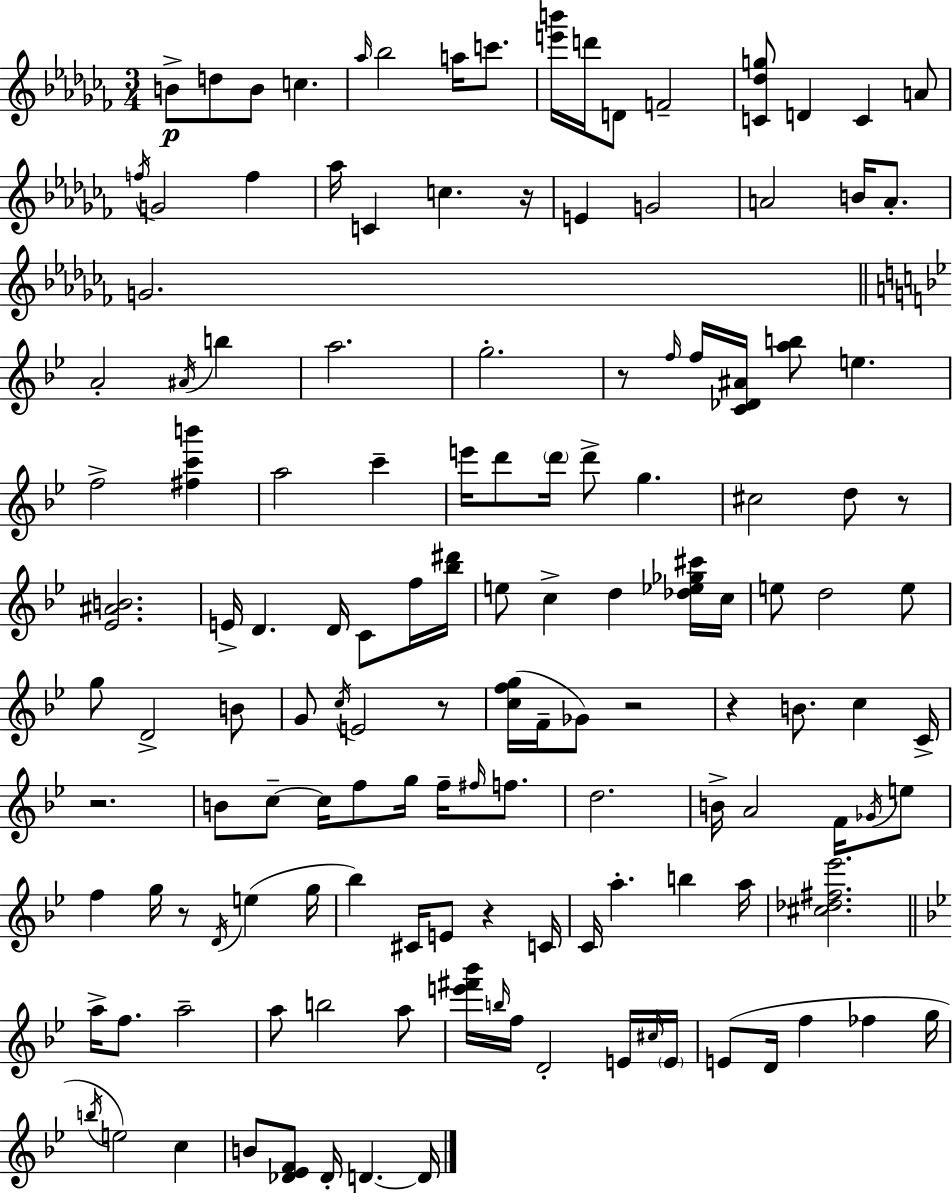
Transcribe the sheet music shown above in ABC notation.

X:1
T:
M:3/4
L:1/8
K:Abm
!p!!accent!=B =d =B =c3 | {a/2} b4 =a/2 =c'3/2 | [=e'=b']/2 =d'/2 =D !tenuto!=F4 | [=Cd=g] =D2 =C2 =A |
{/=f/2} =G4 =f2 | a/2 =C2 =c3 z/2 | =E2 =G4 | =A4 =B/2 .=A3/2 |
=G6 ||
K:Gm
.A4 {/^A/2} =b2 | a6 | .g6 | z {f/2} f/2 [C_D^A]/2 [=a=b] =e3 |
!accent!f4 [^fc'=b']2 | a4 !tenuto!c'2 | =e'/2 d' d'/2 !accent!d' g3 | ^c4 d z |
[E^A=B]6 | !accent!=E/2 D3 D/2 C f/2 [b^d']/2 | =e !accent!c2 d2 [_d_e_g^c']/2 =c/2 | =e d4 =e |
g !accent!D4 =B | G {/c/2} =E4 z | ([cfg]/2 !tenuto!F/2 _G) z4 | z2 =B3/2 c2 !accent!C/2 |
z6 | =B !tenuto!c- c/2 f g/2 !tenuto!f/2 {^f/2} =f3/2 | d6 | !accent!=B/2 A4 F/2 {/_G/2} =e |
f2 g/2 z {/D/2} (=e2 g/2 | b2) ^C/2 =E z2 =C/2 | C/2 .a3 =b2 a/2 | [^c_d^fe']6 ||
K:Bb
!accent!a/2 f3/2 !tenuto!a4 | a =b4 a | [=e'^f'b']/2 {=b/2} =f/2 .D4 =E/2 {^c/2} =E/2 | (=E D/2 f2 _f2 g/2 |
{/=b/2} =e4) c2 | =B [_DEF] ._D/2 =D3- =D/2 |]